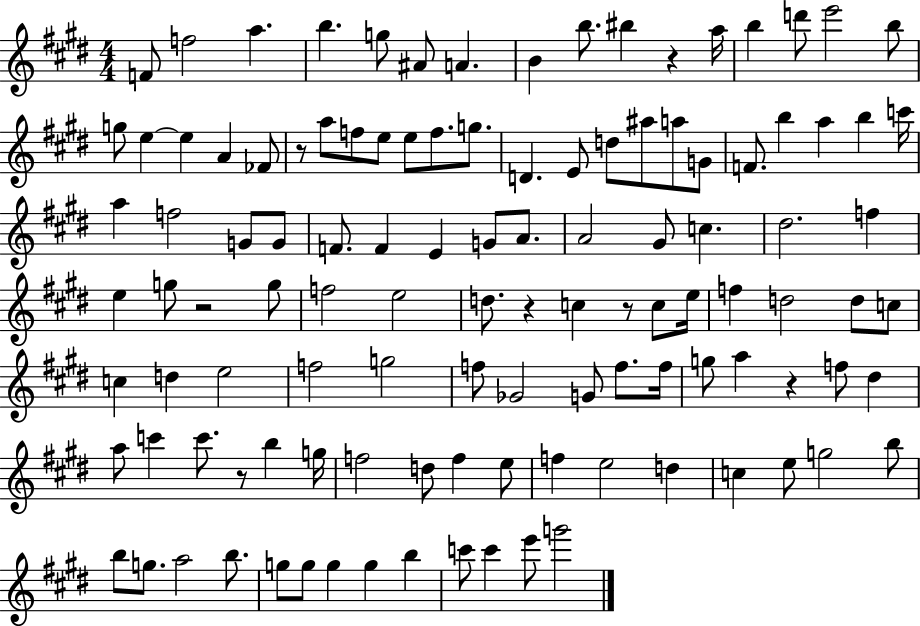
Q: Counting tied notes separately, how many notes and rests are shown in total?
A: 114